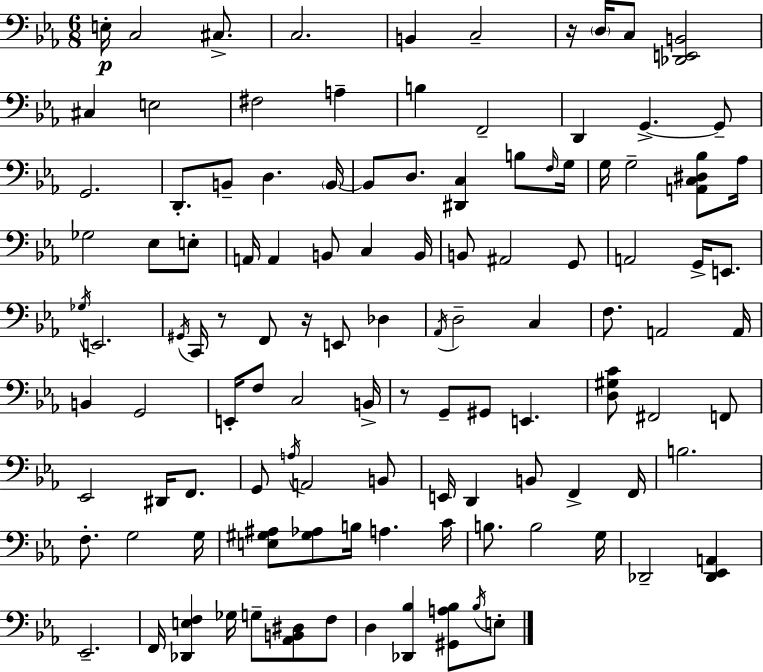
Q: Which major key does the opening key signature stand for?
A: Eb major